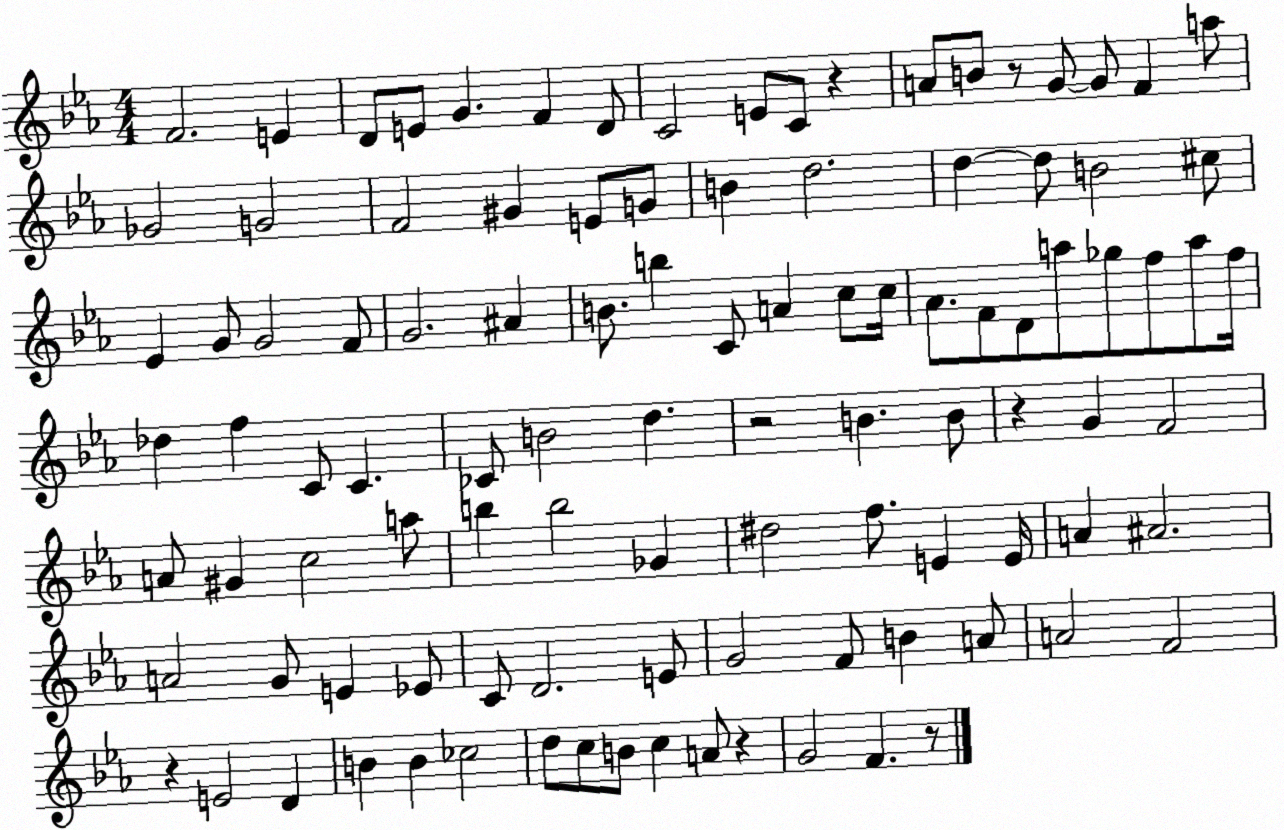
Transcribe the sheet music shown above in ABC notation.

X:1
T:
M:4/4
L:1/8
K:Eb
F6 =E2 | D =E G3 F2 D | C4 =E C z2 | =A =B z G- G F2 =a |
_G4 =G4 | F4 ^G2 =E =G | =B2 d6 | d2- d =B4 ^c |
E2 G G4 F | G6 ^A2 | =B3/2 =b2 C =A2 c c/2 | A3/2 F D =a _g f =a f/2 |
_d2 f2 C C3 | _C =B4 d3 | z4 =B3 =B | z2 G2 F4 |
=A ^G2 c4 =a | =b2 =b4 _G2 | ^d4 f3/2 =E2 =E/2 | =A2 ^A6 |
=A4 G =E2 _E | C D6 =E | G4 F =B2 =A | =A4 F4 |
z2 =E4 D2 | =B2 =B2 _c4 | d c =B c2 =A z2 | G4 F3 z |]